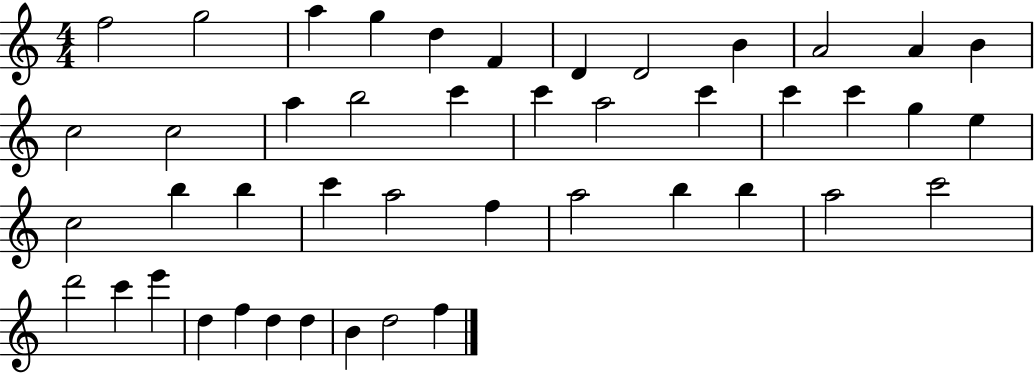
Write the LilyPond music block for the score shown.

{
  \clef treble
  \numericTimeSignature
  \time 4/4
  \key c \major
  f''2 g''2 | a''4 g''4 d''4 f'4 | d'4 d'2 b'4 | a'2 a'4 b'4 | \break c''2 c''2 | a''4 b''2 c'''4 | c'''4 a''2 c'''4 | c'''4 c'''4 g''4 e''4 | \break c''2 b''4 b''4 | c'''4 a''2 f''4 | a''2 b''4 b''4 | a''2 c'''2 | \break d'''2 c'''4 e'''4 | d''4 f''4 d''4 d''4 | b'4 d''2 f''4 | \bar "|."
}